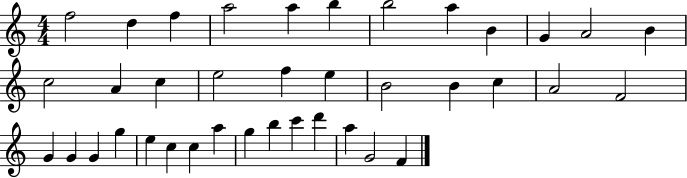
X:1
T:
M:4/4
L:1/8
K:C
f4 d2 f2 | a4 a2 b2 | b4 a2 B2 | G2 A4 B2 |
c4 A2 c2 | e4 f2 e2 | B4 B2 c2 | A4 F4 |
G2 G2 G2 g2 | e2 c2 c2 a2 | g2 b2 c'2 d'2 | a2 G4 F2 |]